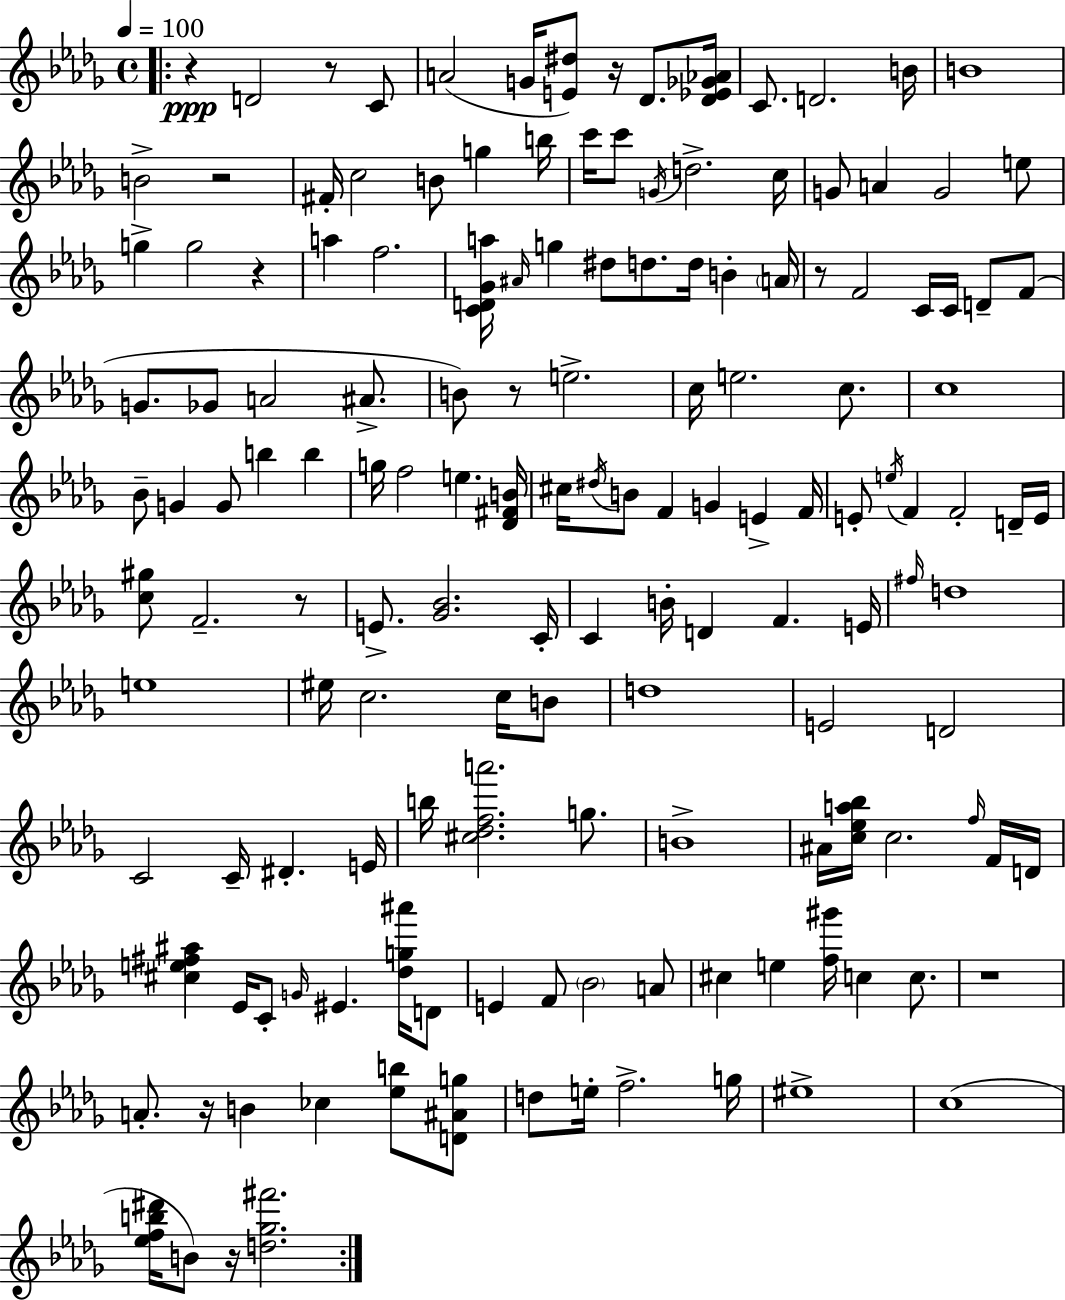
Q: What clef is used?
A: treble